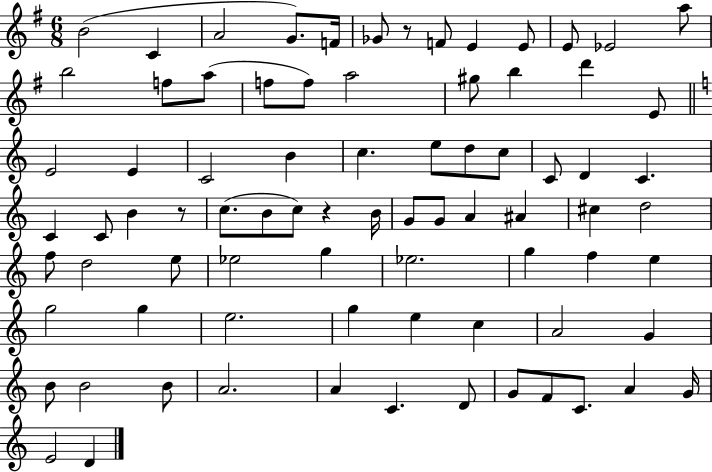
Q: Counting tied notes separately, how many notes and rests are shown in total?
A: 80